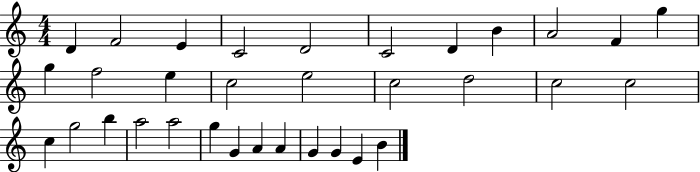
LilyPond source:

{
  \clef treble
  \numericTimeSignature
  \time 4/4
  \key c \major
  d'4 f'2 e'4 | c'2 d'2 | c'2 d'4 b'4 | a'2 f'4 g''4 | \break g''4 f''2 e''4 | c''2 e''2 | c''2 d''2 | c''2 c''2 | \break c''4 g''2 b''4 | a''2 a''2 | g''4 g'4 a'4 a'4 | g'4 g'4 e'4 b'4 | \break \bar "|."
}